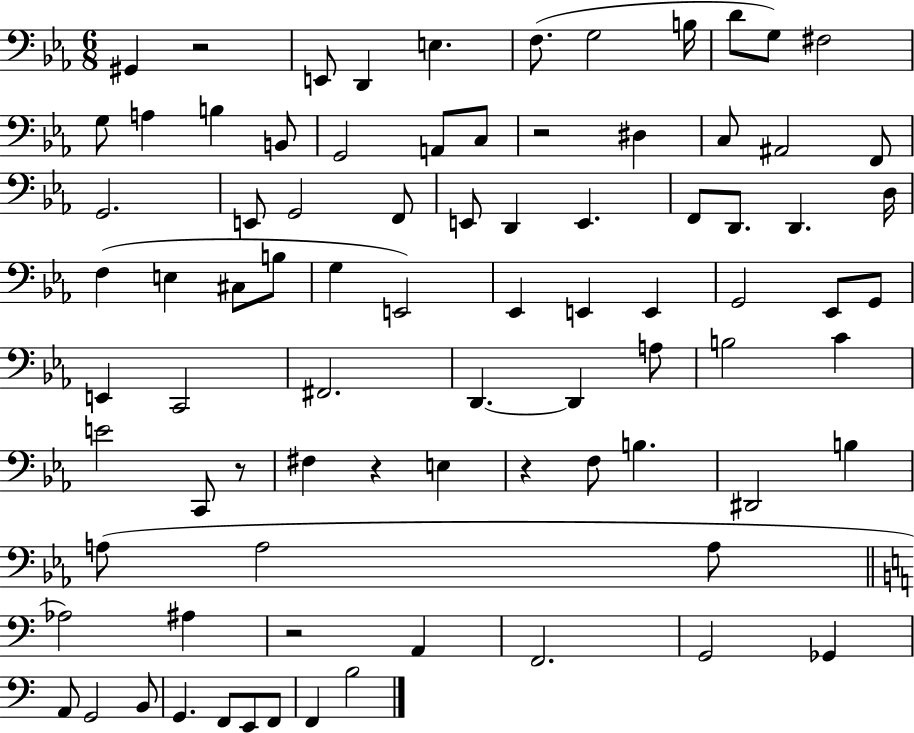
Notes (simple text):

G#2/q R/h E2/e D2/q E3/q. F3/e. G3/h B3/s D4/e G3/e F#3/h G3/e A3/q B3/q B2/e G2/h A2/e C3/e R/h D#3/q C3/e A#2/h F2/e G2/h. E2/e G2/h F2/e E2/e D2/q E2/q. F2/e D2/e. D2/q. D3/s F3/q E3/q C#3/e B3/e G3/q E2/h Eb2/q E2/q E2/q G2/h Eb2/e G2/e E2/q C2/h F#2/h. D2/q. D2/q A3/e B3/h C4/q E4/h C2/e R/e F#3/q R/q E3/q R/q F3/e B3/q. D#2/h B3/q A3/e A3/h A3/e Ab3/h A#3/q R/h A2/q F2/h. G2/h Gb2/q A2/e G2/h B2/e G2/q. F2/e E2/e F2/e F2/q B3/h